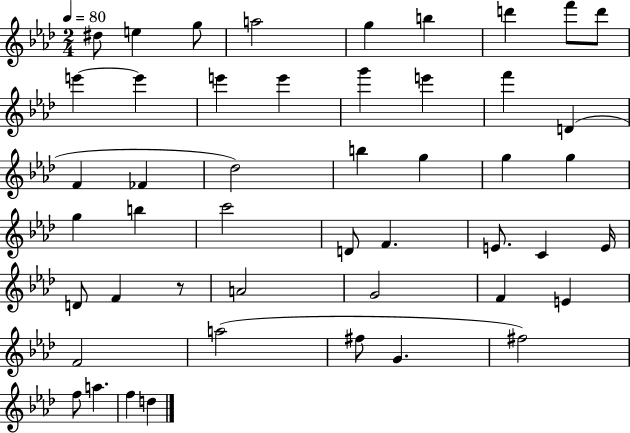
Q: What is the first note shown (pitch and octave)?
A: D#5